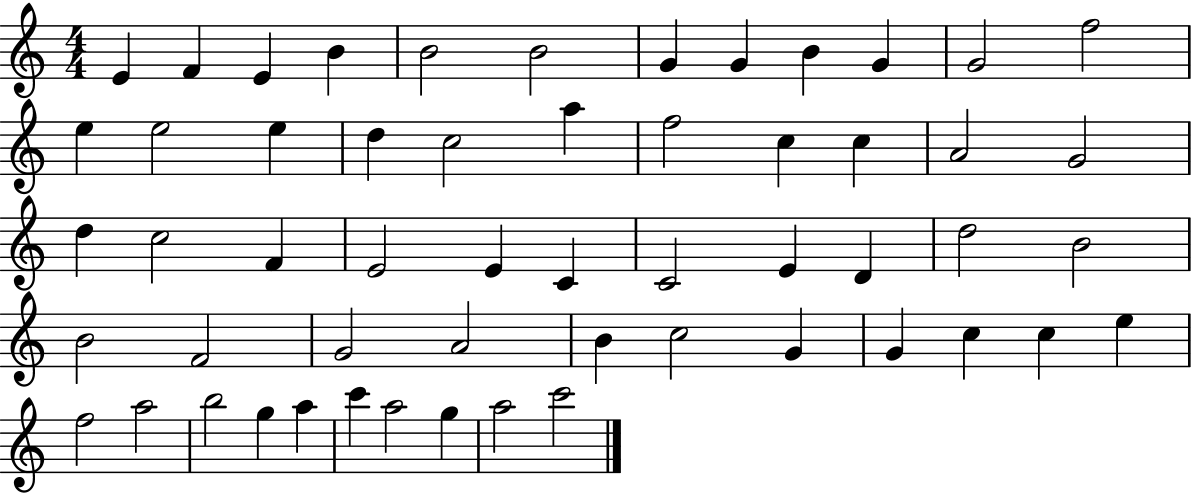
{
  \clef treble
  \numericTimeSignature
  \time 4/4
  \key c \major
  e'4 f'4 e'4 b'4 | b'2 b'2 | g'4 g'4 b'4 g'4 | g'2 f''2 | \break e''4 e''2 e''4 | d''4 c''2 a''4 | f''2 c''4 c''4 | a'2 g'2 | \break d''4 c''2 f'4 | e'2 e'4 c'4 | c'2 e'4 d'4 | d''2 b'2 | \break b'2 f'2 | g'2 a'2 | b'4 c''2 g'4 | g'4 c''4 c''4 e''4 | \break f''2 a''2 | b''2 g''4 a''4 | c'''4 a''2 g''4 | a''2 c'''2 | \break \bar "|."
}